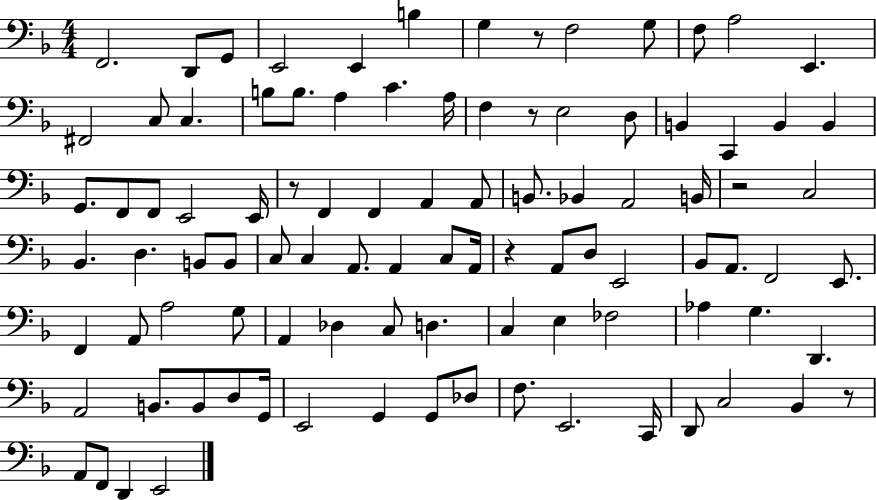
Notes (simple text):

F2/h. D2/e G2/e E2/h E2/q B3/q G3/q R/e F3/h G3/e F3/e A3/h E2/q. F#2/h C3/e C3/q. B3/e B3/e. A3/q C4/q. A3/s F3/q R/e E3/h D3/e B2/q C2/q B2/q B2/q G2/e. F2/e F2/e E2/h E2/s R/e F2/q F2/q A2/q A2/e B2/e. Bb2/q A2/h B2/s R/h C3/h Bb2/q. D3/q. B2/e B2/e C3/e C3/q A2/e. A2/q C3/e A2/s R/q A2/e D3/e E2/h Bb2/e A2/e. F2/h E2/e. F2/q A2/e A3/h G3/e A2/q Db3/q C3/e D3/q. C3/q E3/q Fb3/h Ab3/q G3/q. D2/q. A2/h B2/e. B2/e D3/e G2/s E2/h G2/q G2/e Db3/e F3/e. E2/h. C2/s D2/e C3/h Bb2/q R/e A2/e F2/e D2/q E2/h